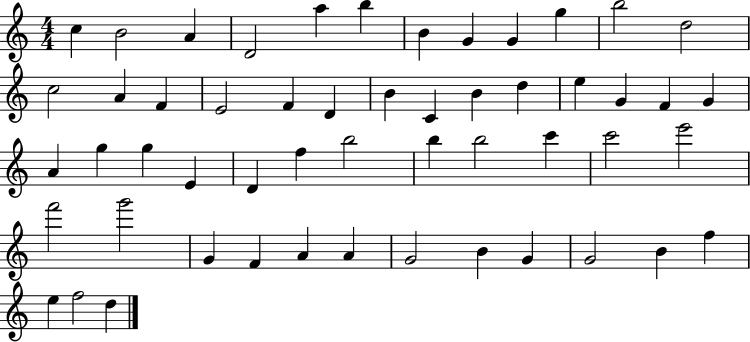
{
  \clef treble
  \numericTimeSignature
  \time 4/4
  \key c \major
  c''4 b'2 a'4 | d'2 a''4 b''4 | b'4 g'4 g'4 g''4 | b''2 d''2 | \break c''2 a'4 f'4 | e'2 f'4 d'4 | b'4 c'4 b'4 d''4 | e''4 g'4 f'4 g'4 | \break a'4 g''4 g''4 e'4 | d'4 f''4 b''2 | b''4 b''2 c'''4 | c'''2 e'''2 | \break f'''2 g'''2 | g'4 f'4 a'4 a'4 | g'2 b'4 g'4 | g'2 b'4 f''4 | \break e''4 f''2 d''4 | \bar "|."
}